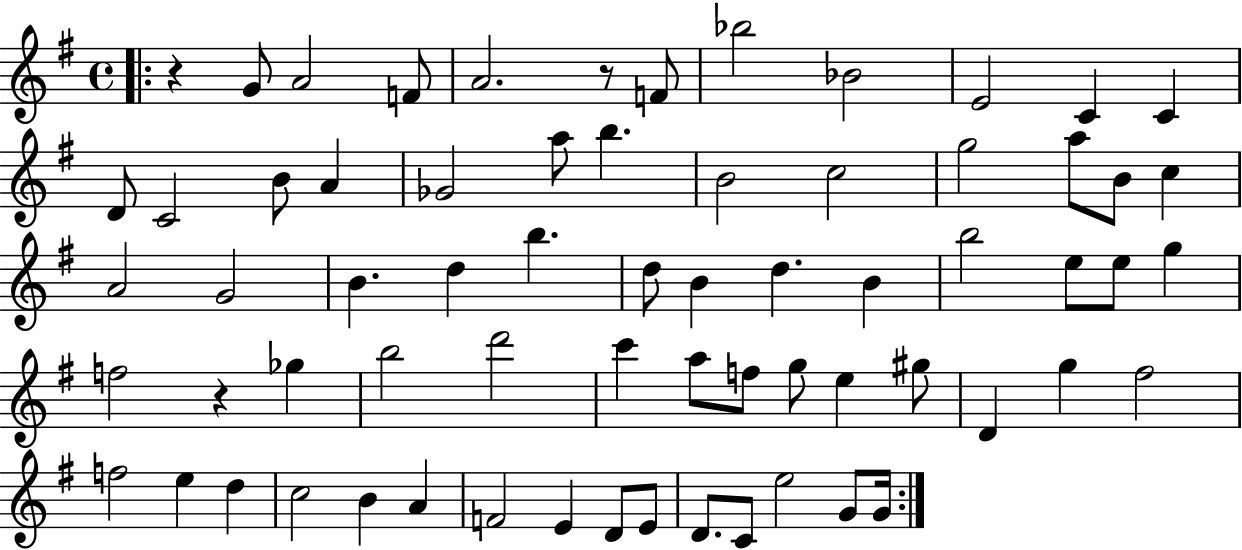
R/q G4/e A4/h F4/e A4/h. R/e F4/e Bb5/h Bb4/h E4/h C4/q C4/q D4/e C4/h B4/e A4/q Gb4/h A5/e B5/q. B4/h C5/h G5/h A5/e B4/e C5/q A4/h G4/h B4/q. D5/q B5/q. D5/e B4/q D5/q. B4/q B5/h E5/e E5/e G5/q F5/h R/q Gb5/q B5/h D6/h C6/q A5/e F5/e G5/e E5/q G#5/e D4/q G5/q F#5/h F5/h E5/q D5/q C5/h B4/q A4/q F4/h E4/q D4/e E4/e D4/e. C4/e E5/h G4/e G4/s